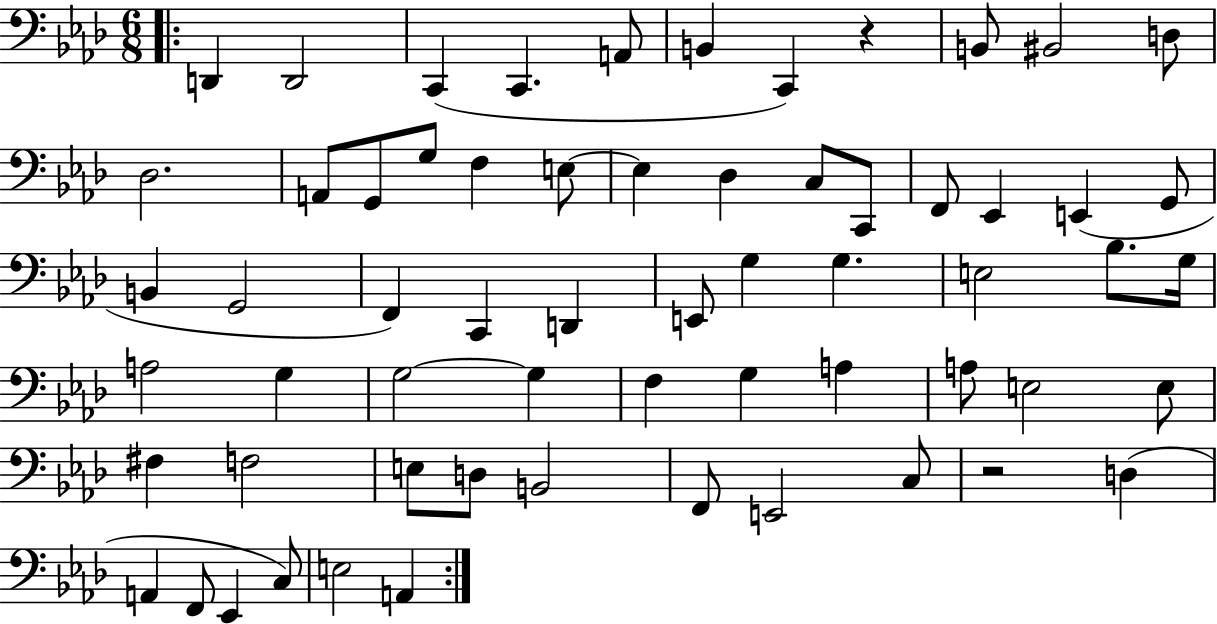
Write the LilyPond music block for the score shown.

{
  \clef bass
  \numericTimeSignature
  \time 6/8
  \key aes \major
  \repeat volta 2 { \bar ".|:" d,4 d,2 | c,4( c,4. a,8 | b,4 c,4) r4 | b,8 bis,2 d8 | \break des2. | a,8 g,8 g8 f4 e8~ | e4 des4 c8 c,8 | f,8 ees,4 e,4( g,8 | \break b,4 g,2 | f,4) c,4 d,4 | e,8 g4 g4. | e2 bes8. g16 | \break a2 g4 | g2~ g4 | f4 g4 a4 | a8 e2 e8 | \break fis4 f2 | e8 d8 b,2 | f,8 e,2 c8 | r2 d4( | \break a,4 f,8 ees,4 c8) | e2 a,4 | }
}